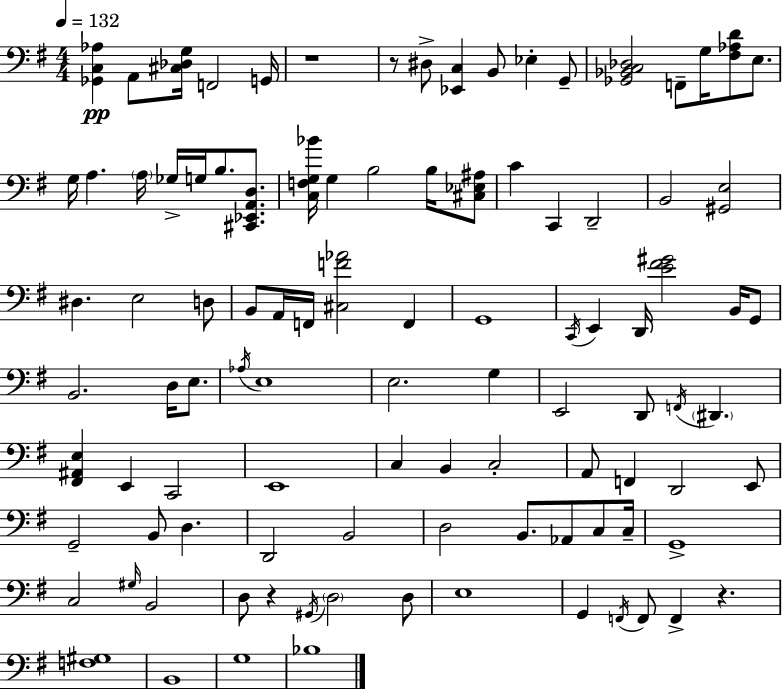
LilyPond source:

{
  \clef bass
  \numericTimeSignature
  \time 4/4
  \key g \major
  \tempo 4 = 132
  <ges, c aes>4\pp a,8 <cis des g>16 f,2 g,16 | r1 | r8 dis8-> <ees, c>4 b,8 ees4-. g,8-- | <ges, bes, c des>2 f,8-- g16 <fis aes d'>8 e8. | \break g16 a4. \parenthesize a16 ges16-> g16 b8. <cis, ees, a, d>8. | <c f g bes'>16 g4 b2 b16 <cis ees ais>8 | c'4 c,4 d,2-- | b,2 <gis, e>2 | \break dis4. e2 d8 | b,8 a,16 f,16 <cis f' aes'>2 f,4 | g,1 | \acciaccatura { c,16 } e,4 d,16 <e' fis' gis'>2 b,16 g,8 | \break b,2. d16 e8. | \acciaccatura { aes16 } e1 | e2. g4 | e,2 d,8 \acciaccatura { f,16 } \parenthesize dis,4. | \break <fis, ais, e>4 e,4 c,2 | e,1 | c4 b,4 c2-. | a,8 f,4 d,2 e,8 | \break g,2-- b,8 d4. | d,2 b,2 | d2 b,8. aes,8 c8 c16-- | g,1-> | \break c2 \grace { gis16 } b,2 | d8 r4 \acciaccatura { gis,16 } \parenthesize d2 d8 | e1 | g,4 \acciaccatura { f,16 } f,8 f,4-> r4. | \break <f gis>1 | b,1 | g1 | bes1 | \break \bar "|."
}